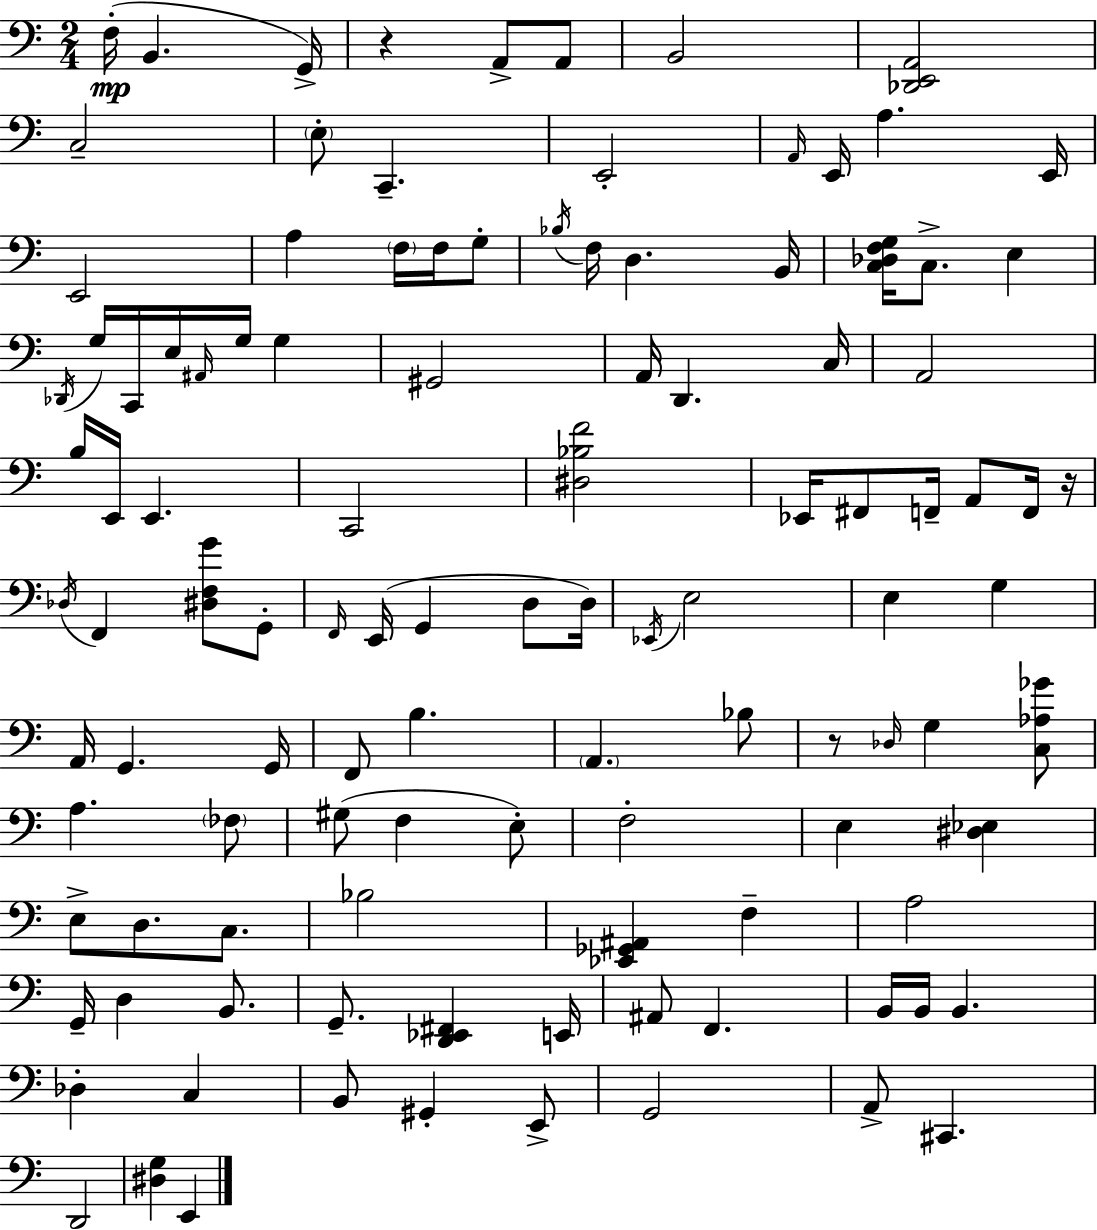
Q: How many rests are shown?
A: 3